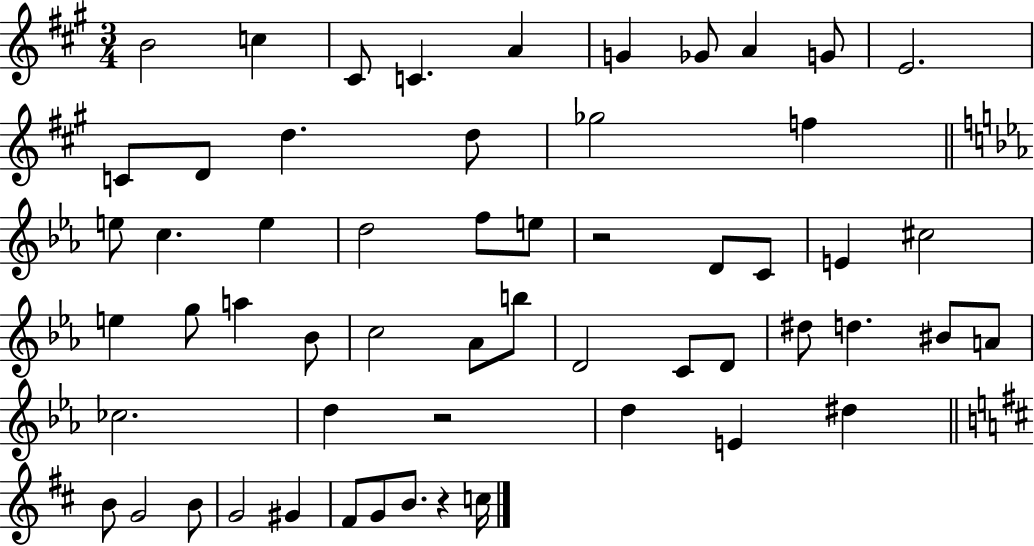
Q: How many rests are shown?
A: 3